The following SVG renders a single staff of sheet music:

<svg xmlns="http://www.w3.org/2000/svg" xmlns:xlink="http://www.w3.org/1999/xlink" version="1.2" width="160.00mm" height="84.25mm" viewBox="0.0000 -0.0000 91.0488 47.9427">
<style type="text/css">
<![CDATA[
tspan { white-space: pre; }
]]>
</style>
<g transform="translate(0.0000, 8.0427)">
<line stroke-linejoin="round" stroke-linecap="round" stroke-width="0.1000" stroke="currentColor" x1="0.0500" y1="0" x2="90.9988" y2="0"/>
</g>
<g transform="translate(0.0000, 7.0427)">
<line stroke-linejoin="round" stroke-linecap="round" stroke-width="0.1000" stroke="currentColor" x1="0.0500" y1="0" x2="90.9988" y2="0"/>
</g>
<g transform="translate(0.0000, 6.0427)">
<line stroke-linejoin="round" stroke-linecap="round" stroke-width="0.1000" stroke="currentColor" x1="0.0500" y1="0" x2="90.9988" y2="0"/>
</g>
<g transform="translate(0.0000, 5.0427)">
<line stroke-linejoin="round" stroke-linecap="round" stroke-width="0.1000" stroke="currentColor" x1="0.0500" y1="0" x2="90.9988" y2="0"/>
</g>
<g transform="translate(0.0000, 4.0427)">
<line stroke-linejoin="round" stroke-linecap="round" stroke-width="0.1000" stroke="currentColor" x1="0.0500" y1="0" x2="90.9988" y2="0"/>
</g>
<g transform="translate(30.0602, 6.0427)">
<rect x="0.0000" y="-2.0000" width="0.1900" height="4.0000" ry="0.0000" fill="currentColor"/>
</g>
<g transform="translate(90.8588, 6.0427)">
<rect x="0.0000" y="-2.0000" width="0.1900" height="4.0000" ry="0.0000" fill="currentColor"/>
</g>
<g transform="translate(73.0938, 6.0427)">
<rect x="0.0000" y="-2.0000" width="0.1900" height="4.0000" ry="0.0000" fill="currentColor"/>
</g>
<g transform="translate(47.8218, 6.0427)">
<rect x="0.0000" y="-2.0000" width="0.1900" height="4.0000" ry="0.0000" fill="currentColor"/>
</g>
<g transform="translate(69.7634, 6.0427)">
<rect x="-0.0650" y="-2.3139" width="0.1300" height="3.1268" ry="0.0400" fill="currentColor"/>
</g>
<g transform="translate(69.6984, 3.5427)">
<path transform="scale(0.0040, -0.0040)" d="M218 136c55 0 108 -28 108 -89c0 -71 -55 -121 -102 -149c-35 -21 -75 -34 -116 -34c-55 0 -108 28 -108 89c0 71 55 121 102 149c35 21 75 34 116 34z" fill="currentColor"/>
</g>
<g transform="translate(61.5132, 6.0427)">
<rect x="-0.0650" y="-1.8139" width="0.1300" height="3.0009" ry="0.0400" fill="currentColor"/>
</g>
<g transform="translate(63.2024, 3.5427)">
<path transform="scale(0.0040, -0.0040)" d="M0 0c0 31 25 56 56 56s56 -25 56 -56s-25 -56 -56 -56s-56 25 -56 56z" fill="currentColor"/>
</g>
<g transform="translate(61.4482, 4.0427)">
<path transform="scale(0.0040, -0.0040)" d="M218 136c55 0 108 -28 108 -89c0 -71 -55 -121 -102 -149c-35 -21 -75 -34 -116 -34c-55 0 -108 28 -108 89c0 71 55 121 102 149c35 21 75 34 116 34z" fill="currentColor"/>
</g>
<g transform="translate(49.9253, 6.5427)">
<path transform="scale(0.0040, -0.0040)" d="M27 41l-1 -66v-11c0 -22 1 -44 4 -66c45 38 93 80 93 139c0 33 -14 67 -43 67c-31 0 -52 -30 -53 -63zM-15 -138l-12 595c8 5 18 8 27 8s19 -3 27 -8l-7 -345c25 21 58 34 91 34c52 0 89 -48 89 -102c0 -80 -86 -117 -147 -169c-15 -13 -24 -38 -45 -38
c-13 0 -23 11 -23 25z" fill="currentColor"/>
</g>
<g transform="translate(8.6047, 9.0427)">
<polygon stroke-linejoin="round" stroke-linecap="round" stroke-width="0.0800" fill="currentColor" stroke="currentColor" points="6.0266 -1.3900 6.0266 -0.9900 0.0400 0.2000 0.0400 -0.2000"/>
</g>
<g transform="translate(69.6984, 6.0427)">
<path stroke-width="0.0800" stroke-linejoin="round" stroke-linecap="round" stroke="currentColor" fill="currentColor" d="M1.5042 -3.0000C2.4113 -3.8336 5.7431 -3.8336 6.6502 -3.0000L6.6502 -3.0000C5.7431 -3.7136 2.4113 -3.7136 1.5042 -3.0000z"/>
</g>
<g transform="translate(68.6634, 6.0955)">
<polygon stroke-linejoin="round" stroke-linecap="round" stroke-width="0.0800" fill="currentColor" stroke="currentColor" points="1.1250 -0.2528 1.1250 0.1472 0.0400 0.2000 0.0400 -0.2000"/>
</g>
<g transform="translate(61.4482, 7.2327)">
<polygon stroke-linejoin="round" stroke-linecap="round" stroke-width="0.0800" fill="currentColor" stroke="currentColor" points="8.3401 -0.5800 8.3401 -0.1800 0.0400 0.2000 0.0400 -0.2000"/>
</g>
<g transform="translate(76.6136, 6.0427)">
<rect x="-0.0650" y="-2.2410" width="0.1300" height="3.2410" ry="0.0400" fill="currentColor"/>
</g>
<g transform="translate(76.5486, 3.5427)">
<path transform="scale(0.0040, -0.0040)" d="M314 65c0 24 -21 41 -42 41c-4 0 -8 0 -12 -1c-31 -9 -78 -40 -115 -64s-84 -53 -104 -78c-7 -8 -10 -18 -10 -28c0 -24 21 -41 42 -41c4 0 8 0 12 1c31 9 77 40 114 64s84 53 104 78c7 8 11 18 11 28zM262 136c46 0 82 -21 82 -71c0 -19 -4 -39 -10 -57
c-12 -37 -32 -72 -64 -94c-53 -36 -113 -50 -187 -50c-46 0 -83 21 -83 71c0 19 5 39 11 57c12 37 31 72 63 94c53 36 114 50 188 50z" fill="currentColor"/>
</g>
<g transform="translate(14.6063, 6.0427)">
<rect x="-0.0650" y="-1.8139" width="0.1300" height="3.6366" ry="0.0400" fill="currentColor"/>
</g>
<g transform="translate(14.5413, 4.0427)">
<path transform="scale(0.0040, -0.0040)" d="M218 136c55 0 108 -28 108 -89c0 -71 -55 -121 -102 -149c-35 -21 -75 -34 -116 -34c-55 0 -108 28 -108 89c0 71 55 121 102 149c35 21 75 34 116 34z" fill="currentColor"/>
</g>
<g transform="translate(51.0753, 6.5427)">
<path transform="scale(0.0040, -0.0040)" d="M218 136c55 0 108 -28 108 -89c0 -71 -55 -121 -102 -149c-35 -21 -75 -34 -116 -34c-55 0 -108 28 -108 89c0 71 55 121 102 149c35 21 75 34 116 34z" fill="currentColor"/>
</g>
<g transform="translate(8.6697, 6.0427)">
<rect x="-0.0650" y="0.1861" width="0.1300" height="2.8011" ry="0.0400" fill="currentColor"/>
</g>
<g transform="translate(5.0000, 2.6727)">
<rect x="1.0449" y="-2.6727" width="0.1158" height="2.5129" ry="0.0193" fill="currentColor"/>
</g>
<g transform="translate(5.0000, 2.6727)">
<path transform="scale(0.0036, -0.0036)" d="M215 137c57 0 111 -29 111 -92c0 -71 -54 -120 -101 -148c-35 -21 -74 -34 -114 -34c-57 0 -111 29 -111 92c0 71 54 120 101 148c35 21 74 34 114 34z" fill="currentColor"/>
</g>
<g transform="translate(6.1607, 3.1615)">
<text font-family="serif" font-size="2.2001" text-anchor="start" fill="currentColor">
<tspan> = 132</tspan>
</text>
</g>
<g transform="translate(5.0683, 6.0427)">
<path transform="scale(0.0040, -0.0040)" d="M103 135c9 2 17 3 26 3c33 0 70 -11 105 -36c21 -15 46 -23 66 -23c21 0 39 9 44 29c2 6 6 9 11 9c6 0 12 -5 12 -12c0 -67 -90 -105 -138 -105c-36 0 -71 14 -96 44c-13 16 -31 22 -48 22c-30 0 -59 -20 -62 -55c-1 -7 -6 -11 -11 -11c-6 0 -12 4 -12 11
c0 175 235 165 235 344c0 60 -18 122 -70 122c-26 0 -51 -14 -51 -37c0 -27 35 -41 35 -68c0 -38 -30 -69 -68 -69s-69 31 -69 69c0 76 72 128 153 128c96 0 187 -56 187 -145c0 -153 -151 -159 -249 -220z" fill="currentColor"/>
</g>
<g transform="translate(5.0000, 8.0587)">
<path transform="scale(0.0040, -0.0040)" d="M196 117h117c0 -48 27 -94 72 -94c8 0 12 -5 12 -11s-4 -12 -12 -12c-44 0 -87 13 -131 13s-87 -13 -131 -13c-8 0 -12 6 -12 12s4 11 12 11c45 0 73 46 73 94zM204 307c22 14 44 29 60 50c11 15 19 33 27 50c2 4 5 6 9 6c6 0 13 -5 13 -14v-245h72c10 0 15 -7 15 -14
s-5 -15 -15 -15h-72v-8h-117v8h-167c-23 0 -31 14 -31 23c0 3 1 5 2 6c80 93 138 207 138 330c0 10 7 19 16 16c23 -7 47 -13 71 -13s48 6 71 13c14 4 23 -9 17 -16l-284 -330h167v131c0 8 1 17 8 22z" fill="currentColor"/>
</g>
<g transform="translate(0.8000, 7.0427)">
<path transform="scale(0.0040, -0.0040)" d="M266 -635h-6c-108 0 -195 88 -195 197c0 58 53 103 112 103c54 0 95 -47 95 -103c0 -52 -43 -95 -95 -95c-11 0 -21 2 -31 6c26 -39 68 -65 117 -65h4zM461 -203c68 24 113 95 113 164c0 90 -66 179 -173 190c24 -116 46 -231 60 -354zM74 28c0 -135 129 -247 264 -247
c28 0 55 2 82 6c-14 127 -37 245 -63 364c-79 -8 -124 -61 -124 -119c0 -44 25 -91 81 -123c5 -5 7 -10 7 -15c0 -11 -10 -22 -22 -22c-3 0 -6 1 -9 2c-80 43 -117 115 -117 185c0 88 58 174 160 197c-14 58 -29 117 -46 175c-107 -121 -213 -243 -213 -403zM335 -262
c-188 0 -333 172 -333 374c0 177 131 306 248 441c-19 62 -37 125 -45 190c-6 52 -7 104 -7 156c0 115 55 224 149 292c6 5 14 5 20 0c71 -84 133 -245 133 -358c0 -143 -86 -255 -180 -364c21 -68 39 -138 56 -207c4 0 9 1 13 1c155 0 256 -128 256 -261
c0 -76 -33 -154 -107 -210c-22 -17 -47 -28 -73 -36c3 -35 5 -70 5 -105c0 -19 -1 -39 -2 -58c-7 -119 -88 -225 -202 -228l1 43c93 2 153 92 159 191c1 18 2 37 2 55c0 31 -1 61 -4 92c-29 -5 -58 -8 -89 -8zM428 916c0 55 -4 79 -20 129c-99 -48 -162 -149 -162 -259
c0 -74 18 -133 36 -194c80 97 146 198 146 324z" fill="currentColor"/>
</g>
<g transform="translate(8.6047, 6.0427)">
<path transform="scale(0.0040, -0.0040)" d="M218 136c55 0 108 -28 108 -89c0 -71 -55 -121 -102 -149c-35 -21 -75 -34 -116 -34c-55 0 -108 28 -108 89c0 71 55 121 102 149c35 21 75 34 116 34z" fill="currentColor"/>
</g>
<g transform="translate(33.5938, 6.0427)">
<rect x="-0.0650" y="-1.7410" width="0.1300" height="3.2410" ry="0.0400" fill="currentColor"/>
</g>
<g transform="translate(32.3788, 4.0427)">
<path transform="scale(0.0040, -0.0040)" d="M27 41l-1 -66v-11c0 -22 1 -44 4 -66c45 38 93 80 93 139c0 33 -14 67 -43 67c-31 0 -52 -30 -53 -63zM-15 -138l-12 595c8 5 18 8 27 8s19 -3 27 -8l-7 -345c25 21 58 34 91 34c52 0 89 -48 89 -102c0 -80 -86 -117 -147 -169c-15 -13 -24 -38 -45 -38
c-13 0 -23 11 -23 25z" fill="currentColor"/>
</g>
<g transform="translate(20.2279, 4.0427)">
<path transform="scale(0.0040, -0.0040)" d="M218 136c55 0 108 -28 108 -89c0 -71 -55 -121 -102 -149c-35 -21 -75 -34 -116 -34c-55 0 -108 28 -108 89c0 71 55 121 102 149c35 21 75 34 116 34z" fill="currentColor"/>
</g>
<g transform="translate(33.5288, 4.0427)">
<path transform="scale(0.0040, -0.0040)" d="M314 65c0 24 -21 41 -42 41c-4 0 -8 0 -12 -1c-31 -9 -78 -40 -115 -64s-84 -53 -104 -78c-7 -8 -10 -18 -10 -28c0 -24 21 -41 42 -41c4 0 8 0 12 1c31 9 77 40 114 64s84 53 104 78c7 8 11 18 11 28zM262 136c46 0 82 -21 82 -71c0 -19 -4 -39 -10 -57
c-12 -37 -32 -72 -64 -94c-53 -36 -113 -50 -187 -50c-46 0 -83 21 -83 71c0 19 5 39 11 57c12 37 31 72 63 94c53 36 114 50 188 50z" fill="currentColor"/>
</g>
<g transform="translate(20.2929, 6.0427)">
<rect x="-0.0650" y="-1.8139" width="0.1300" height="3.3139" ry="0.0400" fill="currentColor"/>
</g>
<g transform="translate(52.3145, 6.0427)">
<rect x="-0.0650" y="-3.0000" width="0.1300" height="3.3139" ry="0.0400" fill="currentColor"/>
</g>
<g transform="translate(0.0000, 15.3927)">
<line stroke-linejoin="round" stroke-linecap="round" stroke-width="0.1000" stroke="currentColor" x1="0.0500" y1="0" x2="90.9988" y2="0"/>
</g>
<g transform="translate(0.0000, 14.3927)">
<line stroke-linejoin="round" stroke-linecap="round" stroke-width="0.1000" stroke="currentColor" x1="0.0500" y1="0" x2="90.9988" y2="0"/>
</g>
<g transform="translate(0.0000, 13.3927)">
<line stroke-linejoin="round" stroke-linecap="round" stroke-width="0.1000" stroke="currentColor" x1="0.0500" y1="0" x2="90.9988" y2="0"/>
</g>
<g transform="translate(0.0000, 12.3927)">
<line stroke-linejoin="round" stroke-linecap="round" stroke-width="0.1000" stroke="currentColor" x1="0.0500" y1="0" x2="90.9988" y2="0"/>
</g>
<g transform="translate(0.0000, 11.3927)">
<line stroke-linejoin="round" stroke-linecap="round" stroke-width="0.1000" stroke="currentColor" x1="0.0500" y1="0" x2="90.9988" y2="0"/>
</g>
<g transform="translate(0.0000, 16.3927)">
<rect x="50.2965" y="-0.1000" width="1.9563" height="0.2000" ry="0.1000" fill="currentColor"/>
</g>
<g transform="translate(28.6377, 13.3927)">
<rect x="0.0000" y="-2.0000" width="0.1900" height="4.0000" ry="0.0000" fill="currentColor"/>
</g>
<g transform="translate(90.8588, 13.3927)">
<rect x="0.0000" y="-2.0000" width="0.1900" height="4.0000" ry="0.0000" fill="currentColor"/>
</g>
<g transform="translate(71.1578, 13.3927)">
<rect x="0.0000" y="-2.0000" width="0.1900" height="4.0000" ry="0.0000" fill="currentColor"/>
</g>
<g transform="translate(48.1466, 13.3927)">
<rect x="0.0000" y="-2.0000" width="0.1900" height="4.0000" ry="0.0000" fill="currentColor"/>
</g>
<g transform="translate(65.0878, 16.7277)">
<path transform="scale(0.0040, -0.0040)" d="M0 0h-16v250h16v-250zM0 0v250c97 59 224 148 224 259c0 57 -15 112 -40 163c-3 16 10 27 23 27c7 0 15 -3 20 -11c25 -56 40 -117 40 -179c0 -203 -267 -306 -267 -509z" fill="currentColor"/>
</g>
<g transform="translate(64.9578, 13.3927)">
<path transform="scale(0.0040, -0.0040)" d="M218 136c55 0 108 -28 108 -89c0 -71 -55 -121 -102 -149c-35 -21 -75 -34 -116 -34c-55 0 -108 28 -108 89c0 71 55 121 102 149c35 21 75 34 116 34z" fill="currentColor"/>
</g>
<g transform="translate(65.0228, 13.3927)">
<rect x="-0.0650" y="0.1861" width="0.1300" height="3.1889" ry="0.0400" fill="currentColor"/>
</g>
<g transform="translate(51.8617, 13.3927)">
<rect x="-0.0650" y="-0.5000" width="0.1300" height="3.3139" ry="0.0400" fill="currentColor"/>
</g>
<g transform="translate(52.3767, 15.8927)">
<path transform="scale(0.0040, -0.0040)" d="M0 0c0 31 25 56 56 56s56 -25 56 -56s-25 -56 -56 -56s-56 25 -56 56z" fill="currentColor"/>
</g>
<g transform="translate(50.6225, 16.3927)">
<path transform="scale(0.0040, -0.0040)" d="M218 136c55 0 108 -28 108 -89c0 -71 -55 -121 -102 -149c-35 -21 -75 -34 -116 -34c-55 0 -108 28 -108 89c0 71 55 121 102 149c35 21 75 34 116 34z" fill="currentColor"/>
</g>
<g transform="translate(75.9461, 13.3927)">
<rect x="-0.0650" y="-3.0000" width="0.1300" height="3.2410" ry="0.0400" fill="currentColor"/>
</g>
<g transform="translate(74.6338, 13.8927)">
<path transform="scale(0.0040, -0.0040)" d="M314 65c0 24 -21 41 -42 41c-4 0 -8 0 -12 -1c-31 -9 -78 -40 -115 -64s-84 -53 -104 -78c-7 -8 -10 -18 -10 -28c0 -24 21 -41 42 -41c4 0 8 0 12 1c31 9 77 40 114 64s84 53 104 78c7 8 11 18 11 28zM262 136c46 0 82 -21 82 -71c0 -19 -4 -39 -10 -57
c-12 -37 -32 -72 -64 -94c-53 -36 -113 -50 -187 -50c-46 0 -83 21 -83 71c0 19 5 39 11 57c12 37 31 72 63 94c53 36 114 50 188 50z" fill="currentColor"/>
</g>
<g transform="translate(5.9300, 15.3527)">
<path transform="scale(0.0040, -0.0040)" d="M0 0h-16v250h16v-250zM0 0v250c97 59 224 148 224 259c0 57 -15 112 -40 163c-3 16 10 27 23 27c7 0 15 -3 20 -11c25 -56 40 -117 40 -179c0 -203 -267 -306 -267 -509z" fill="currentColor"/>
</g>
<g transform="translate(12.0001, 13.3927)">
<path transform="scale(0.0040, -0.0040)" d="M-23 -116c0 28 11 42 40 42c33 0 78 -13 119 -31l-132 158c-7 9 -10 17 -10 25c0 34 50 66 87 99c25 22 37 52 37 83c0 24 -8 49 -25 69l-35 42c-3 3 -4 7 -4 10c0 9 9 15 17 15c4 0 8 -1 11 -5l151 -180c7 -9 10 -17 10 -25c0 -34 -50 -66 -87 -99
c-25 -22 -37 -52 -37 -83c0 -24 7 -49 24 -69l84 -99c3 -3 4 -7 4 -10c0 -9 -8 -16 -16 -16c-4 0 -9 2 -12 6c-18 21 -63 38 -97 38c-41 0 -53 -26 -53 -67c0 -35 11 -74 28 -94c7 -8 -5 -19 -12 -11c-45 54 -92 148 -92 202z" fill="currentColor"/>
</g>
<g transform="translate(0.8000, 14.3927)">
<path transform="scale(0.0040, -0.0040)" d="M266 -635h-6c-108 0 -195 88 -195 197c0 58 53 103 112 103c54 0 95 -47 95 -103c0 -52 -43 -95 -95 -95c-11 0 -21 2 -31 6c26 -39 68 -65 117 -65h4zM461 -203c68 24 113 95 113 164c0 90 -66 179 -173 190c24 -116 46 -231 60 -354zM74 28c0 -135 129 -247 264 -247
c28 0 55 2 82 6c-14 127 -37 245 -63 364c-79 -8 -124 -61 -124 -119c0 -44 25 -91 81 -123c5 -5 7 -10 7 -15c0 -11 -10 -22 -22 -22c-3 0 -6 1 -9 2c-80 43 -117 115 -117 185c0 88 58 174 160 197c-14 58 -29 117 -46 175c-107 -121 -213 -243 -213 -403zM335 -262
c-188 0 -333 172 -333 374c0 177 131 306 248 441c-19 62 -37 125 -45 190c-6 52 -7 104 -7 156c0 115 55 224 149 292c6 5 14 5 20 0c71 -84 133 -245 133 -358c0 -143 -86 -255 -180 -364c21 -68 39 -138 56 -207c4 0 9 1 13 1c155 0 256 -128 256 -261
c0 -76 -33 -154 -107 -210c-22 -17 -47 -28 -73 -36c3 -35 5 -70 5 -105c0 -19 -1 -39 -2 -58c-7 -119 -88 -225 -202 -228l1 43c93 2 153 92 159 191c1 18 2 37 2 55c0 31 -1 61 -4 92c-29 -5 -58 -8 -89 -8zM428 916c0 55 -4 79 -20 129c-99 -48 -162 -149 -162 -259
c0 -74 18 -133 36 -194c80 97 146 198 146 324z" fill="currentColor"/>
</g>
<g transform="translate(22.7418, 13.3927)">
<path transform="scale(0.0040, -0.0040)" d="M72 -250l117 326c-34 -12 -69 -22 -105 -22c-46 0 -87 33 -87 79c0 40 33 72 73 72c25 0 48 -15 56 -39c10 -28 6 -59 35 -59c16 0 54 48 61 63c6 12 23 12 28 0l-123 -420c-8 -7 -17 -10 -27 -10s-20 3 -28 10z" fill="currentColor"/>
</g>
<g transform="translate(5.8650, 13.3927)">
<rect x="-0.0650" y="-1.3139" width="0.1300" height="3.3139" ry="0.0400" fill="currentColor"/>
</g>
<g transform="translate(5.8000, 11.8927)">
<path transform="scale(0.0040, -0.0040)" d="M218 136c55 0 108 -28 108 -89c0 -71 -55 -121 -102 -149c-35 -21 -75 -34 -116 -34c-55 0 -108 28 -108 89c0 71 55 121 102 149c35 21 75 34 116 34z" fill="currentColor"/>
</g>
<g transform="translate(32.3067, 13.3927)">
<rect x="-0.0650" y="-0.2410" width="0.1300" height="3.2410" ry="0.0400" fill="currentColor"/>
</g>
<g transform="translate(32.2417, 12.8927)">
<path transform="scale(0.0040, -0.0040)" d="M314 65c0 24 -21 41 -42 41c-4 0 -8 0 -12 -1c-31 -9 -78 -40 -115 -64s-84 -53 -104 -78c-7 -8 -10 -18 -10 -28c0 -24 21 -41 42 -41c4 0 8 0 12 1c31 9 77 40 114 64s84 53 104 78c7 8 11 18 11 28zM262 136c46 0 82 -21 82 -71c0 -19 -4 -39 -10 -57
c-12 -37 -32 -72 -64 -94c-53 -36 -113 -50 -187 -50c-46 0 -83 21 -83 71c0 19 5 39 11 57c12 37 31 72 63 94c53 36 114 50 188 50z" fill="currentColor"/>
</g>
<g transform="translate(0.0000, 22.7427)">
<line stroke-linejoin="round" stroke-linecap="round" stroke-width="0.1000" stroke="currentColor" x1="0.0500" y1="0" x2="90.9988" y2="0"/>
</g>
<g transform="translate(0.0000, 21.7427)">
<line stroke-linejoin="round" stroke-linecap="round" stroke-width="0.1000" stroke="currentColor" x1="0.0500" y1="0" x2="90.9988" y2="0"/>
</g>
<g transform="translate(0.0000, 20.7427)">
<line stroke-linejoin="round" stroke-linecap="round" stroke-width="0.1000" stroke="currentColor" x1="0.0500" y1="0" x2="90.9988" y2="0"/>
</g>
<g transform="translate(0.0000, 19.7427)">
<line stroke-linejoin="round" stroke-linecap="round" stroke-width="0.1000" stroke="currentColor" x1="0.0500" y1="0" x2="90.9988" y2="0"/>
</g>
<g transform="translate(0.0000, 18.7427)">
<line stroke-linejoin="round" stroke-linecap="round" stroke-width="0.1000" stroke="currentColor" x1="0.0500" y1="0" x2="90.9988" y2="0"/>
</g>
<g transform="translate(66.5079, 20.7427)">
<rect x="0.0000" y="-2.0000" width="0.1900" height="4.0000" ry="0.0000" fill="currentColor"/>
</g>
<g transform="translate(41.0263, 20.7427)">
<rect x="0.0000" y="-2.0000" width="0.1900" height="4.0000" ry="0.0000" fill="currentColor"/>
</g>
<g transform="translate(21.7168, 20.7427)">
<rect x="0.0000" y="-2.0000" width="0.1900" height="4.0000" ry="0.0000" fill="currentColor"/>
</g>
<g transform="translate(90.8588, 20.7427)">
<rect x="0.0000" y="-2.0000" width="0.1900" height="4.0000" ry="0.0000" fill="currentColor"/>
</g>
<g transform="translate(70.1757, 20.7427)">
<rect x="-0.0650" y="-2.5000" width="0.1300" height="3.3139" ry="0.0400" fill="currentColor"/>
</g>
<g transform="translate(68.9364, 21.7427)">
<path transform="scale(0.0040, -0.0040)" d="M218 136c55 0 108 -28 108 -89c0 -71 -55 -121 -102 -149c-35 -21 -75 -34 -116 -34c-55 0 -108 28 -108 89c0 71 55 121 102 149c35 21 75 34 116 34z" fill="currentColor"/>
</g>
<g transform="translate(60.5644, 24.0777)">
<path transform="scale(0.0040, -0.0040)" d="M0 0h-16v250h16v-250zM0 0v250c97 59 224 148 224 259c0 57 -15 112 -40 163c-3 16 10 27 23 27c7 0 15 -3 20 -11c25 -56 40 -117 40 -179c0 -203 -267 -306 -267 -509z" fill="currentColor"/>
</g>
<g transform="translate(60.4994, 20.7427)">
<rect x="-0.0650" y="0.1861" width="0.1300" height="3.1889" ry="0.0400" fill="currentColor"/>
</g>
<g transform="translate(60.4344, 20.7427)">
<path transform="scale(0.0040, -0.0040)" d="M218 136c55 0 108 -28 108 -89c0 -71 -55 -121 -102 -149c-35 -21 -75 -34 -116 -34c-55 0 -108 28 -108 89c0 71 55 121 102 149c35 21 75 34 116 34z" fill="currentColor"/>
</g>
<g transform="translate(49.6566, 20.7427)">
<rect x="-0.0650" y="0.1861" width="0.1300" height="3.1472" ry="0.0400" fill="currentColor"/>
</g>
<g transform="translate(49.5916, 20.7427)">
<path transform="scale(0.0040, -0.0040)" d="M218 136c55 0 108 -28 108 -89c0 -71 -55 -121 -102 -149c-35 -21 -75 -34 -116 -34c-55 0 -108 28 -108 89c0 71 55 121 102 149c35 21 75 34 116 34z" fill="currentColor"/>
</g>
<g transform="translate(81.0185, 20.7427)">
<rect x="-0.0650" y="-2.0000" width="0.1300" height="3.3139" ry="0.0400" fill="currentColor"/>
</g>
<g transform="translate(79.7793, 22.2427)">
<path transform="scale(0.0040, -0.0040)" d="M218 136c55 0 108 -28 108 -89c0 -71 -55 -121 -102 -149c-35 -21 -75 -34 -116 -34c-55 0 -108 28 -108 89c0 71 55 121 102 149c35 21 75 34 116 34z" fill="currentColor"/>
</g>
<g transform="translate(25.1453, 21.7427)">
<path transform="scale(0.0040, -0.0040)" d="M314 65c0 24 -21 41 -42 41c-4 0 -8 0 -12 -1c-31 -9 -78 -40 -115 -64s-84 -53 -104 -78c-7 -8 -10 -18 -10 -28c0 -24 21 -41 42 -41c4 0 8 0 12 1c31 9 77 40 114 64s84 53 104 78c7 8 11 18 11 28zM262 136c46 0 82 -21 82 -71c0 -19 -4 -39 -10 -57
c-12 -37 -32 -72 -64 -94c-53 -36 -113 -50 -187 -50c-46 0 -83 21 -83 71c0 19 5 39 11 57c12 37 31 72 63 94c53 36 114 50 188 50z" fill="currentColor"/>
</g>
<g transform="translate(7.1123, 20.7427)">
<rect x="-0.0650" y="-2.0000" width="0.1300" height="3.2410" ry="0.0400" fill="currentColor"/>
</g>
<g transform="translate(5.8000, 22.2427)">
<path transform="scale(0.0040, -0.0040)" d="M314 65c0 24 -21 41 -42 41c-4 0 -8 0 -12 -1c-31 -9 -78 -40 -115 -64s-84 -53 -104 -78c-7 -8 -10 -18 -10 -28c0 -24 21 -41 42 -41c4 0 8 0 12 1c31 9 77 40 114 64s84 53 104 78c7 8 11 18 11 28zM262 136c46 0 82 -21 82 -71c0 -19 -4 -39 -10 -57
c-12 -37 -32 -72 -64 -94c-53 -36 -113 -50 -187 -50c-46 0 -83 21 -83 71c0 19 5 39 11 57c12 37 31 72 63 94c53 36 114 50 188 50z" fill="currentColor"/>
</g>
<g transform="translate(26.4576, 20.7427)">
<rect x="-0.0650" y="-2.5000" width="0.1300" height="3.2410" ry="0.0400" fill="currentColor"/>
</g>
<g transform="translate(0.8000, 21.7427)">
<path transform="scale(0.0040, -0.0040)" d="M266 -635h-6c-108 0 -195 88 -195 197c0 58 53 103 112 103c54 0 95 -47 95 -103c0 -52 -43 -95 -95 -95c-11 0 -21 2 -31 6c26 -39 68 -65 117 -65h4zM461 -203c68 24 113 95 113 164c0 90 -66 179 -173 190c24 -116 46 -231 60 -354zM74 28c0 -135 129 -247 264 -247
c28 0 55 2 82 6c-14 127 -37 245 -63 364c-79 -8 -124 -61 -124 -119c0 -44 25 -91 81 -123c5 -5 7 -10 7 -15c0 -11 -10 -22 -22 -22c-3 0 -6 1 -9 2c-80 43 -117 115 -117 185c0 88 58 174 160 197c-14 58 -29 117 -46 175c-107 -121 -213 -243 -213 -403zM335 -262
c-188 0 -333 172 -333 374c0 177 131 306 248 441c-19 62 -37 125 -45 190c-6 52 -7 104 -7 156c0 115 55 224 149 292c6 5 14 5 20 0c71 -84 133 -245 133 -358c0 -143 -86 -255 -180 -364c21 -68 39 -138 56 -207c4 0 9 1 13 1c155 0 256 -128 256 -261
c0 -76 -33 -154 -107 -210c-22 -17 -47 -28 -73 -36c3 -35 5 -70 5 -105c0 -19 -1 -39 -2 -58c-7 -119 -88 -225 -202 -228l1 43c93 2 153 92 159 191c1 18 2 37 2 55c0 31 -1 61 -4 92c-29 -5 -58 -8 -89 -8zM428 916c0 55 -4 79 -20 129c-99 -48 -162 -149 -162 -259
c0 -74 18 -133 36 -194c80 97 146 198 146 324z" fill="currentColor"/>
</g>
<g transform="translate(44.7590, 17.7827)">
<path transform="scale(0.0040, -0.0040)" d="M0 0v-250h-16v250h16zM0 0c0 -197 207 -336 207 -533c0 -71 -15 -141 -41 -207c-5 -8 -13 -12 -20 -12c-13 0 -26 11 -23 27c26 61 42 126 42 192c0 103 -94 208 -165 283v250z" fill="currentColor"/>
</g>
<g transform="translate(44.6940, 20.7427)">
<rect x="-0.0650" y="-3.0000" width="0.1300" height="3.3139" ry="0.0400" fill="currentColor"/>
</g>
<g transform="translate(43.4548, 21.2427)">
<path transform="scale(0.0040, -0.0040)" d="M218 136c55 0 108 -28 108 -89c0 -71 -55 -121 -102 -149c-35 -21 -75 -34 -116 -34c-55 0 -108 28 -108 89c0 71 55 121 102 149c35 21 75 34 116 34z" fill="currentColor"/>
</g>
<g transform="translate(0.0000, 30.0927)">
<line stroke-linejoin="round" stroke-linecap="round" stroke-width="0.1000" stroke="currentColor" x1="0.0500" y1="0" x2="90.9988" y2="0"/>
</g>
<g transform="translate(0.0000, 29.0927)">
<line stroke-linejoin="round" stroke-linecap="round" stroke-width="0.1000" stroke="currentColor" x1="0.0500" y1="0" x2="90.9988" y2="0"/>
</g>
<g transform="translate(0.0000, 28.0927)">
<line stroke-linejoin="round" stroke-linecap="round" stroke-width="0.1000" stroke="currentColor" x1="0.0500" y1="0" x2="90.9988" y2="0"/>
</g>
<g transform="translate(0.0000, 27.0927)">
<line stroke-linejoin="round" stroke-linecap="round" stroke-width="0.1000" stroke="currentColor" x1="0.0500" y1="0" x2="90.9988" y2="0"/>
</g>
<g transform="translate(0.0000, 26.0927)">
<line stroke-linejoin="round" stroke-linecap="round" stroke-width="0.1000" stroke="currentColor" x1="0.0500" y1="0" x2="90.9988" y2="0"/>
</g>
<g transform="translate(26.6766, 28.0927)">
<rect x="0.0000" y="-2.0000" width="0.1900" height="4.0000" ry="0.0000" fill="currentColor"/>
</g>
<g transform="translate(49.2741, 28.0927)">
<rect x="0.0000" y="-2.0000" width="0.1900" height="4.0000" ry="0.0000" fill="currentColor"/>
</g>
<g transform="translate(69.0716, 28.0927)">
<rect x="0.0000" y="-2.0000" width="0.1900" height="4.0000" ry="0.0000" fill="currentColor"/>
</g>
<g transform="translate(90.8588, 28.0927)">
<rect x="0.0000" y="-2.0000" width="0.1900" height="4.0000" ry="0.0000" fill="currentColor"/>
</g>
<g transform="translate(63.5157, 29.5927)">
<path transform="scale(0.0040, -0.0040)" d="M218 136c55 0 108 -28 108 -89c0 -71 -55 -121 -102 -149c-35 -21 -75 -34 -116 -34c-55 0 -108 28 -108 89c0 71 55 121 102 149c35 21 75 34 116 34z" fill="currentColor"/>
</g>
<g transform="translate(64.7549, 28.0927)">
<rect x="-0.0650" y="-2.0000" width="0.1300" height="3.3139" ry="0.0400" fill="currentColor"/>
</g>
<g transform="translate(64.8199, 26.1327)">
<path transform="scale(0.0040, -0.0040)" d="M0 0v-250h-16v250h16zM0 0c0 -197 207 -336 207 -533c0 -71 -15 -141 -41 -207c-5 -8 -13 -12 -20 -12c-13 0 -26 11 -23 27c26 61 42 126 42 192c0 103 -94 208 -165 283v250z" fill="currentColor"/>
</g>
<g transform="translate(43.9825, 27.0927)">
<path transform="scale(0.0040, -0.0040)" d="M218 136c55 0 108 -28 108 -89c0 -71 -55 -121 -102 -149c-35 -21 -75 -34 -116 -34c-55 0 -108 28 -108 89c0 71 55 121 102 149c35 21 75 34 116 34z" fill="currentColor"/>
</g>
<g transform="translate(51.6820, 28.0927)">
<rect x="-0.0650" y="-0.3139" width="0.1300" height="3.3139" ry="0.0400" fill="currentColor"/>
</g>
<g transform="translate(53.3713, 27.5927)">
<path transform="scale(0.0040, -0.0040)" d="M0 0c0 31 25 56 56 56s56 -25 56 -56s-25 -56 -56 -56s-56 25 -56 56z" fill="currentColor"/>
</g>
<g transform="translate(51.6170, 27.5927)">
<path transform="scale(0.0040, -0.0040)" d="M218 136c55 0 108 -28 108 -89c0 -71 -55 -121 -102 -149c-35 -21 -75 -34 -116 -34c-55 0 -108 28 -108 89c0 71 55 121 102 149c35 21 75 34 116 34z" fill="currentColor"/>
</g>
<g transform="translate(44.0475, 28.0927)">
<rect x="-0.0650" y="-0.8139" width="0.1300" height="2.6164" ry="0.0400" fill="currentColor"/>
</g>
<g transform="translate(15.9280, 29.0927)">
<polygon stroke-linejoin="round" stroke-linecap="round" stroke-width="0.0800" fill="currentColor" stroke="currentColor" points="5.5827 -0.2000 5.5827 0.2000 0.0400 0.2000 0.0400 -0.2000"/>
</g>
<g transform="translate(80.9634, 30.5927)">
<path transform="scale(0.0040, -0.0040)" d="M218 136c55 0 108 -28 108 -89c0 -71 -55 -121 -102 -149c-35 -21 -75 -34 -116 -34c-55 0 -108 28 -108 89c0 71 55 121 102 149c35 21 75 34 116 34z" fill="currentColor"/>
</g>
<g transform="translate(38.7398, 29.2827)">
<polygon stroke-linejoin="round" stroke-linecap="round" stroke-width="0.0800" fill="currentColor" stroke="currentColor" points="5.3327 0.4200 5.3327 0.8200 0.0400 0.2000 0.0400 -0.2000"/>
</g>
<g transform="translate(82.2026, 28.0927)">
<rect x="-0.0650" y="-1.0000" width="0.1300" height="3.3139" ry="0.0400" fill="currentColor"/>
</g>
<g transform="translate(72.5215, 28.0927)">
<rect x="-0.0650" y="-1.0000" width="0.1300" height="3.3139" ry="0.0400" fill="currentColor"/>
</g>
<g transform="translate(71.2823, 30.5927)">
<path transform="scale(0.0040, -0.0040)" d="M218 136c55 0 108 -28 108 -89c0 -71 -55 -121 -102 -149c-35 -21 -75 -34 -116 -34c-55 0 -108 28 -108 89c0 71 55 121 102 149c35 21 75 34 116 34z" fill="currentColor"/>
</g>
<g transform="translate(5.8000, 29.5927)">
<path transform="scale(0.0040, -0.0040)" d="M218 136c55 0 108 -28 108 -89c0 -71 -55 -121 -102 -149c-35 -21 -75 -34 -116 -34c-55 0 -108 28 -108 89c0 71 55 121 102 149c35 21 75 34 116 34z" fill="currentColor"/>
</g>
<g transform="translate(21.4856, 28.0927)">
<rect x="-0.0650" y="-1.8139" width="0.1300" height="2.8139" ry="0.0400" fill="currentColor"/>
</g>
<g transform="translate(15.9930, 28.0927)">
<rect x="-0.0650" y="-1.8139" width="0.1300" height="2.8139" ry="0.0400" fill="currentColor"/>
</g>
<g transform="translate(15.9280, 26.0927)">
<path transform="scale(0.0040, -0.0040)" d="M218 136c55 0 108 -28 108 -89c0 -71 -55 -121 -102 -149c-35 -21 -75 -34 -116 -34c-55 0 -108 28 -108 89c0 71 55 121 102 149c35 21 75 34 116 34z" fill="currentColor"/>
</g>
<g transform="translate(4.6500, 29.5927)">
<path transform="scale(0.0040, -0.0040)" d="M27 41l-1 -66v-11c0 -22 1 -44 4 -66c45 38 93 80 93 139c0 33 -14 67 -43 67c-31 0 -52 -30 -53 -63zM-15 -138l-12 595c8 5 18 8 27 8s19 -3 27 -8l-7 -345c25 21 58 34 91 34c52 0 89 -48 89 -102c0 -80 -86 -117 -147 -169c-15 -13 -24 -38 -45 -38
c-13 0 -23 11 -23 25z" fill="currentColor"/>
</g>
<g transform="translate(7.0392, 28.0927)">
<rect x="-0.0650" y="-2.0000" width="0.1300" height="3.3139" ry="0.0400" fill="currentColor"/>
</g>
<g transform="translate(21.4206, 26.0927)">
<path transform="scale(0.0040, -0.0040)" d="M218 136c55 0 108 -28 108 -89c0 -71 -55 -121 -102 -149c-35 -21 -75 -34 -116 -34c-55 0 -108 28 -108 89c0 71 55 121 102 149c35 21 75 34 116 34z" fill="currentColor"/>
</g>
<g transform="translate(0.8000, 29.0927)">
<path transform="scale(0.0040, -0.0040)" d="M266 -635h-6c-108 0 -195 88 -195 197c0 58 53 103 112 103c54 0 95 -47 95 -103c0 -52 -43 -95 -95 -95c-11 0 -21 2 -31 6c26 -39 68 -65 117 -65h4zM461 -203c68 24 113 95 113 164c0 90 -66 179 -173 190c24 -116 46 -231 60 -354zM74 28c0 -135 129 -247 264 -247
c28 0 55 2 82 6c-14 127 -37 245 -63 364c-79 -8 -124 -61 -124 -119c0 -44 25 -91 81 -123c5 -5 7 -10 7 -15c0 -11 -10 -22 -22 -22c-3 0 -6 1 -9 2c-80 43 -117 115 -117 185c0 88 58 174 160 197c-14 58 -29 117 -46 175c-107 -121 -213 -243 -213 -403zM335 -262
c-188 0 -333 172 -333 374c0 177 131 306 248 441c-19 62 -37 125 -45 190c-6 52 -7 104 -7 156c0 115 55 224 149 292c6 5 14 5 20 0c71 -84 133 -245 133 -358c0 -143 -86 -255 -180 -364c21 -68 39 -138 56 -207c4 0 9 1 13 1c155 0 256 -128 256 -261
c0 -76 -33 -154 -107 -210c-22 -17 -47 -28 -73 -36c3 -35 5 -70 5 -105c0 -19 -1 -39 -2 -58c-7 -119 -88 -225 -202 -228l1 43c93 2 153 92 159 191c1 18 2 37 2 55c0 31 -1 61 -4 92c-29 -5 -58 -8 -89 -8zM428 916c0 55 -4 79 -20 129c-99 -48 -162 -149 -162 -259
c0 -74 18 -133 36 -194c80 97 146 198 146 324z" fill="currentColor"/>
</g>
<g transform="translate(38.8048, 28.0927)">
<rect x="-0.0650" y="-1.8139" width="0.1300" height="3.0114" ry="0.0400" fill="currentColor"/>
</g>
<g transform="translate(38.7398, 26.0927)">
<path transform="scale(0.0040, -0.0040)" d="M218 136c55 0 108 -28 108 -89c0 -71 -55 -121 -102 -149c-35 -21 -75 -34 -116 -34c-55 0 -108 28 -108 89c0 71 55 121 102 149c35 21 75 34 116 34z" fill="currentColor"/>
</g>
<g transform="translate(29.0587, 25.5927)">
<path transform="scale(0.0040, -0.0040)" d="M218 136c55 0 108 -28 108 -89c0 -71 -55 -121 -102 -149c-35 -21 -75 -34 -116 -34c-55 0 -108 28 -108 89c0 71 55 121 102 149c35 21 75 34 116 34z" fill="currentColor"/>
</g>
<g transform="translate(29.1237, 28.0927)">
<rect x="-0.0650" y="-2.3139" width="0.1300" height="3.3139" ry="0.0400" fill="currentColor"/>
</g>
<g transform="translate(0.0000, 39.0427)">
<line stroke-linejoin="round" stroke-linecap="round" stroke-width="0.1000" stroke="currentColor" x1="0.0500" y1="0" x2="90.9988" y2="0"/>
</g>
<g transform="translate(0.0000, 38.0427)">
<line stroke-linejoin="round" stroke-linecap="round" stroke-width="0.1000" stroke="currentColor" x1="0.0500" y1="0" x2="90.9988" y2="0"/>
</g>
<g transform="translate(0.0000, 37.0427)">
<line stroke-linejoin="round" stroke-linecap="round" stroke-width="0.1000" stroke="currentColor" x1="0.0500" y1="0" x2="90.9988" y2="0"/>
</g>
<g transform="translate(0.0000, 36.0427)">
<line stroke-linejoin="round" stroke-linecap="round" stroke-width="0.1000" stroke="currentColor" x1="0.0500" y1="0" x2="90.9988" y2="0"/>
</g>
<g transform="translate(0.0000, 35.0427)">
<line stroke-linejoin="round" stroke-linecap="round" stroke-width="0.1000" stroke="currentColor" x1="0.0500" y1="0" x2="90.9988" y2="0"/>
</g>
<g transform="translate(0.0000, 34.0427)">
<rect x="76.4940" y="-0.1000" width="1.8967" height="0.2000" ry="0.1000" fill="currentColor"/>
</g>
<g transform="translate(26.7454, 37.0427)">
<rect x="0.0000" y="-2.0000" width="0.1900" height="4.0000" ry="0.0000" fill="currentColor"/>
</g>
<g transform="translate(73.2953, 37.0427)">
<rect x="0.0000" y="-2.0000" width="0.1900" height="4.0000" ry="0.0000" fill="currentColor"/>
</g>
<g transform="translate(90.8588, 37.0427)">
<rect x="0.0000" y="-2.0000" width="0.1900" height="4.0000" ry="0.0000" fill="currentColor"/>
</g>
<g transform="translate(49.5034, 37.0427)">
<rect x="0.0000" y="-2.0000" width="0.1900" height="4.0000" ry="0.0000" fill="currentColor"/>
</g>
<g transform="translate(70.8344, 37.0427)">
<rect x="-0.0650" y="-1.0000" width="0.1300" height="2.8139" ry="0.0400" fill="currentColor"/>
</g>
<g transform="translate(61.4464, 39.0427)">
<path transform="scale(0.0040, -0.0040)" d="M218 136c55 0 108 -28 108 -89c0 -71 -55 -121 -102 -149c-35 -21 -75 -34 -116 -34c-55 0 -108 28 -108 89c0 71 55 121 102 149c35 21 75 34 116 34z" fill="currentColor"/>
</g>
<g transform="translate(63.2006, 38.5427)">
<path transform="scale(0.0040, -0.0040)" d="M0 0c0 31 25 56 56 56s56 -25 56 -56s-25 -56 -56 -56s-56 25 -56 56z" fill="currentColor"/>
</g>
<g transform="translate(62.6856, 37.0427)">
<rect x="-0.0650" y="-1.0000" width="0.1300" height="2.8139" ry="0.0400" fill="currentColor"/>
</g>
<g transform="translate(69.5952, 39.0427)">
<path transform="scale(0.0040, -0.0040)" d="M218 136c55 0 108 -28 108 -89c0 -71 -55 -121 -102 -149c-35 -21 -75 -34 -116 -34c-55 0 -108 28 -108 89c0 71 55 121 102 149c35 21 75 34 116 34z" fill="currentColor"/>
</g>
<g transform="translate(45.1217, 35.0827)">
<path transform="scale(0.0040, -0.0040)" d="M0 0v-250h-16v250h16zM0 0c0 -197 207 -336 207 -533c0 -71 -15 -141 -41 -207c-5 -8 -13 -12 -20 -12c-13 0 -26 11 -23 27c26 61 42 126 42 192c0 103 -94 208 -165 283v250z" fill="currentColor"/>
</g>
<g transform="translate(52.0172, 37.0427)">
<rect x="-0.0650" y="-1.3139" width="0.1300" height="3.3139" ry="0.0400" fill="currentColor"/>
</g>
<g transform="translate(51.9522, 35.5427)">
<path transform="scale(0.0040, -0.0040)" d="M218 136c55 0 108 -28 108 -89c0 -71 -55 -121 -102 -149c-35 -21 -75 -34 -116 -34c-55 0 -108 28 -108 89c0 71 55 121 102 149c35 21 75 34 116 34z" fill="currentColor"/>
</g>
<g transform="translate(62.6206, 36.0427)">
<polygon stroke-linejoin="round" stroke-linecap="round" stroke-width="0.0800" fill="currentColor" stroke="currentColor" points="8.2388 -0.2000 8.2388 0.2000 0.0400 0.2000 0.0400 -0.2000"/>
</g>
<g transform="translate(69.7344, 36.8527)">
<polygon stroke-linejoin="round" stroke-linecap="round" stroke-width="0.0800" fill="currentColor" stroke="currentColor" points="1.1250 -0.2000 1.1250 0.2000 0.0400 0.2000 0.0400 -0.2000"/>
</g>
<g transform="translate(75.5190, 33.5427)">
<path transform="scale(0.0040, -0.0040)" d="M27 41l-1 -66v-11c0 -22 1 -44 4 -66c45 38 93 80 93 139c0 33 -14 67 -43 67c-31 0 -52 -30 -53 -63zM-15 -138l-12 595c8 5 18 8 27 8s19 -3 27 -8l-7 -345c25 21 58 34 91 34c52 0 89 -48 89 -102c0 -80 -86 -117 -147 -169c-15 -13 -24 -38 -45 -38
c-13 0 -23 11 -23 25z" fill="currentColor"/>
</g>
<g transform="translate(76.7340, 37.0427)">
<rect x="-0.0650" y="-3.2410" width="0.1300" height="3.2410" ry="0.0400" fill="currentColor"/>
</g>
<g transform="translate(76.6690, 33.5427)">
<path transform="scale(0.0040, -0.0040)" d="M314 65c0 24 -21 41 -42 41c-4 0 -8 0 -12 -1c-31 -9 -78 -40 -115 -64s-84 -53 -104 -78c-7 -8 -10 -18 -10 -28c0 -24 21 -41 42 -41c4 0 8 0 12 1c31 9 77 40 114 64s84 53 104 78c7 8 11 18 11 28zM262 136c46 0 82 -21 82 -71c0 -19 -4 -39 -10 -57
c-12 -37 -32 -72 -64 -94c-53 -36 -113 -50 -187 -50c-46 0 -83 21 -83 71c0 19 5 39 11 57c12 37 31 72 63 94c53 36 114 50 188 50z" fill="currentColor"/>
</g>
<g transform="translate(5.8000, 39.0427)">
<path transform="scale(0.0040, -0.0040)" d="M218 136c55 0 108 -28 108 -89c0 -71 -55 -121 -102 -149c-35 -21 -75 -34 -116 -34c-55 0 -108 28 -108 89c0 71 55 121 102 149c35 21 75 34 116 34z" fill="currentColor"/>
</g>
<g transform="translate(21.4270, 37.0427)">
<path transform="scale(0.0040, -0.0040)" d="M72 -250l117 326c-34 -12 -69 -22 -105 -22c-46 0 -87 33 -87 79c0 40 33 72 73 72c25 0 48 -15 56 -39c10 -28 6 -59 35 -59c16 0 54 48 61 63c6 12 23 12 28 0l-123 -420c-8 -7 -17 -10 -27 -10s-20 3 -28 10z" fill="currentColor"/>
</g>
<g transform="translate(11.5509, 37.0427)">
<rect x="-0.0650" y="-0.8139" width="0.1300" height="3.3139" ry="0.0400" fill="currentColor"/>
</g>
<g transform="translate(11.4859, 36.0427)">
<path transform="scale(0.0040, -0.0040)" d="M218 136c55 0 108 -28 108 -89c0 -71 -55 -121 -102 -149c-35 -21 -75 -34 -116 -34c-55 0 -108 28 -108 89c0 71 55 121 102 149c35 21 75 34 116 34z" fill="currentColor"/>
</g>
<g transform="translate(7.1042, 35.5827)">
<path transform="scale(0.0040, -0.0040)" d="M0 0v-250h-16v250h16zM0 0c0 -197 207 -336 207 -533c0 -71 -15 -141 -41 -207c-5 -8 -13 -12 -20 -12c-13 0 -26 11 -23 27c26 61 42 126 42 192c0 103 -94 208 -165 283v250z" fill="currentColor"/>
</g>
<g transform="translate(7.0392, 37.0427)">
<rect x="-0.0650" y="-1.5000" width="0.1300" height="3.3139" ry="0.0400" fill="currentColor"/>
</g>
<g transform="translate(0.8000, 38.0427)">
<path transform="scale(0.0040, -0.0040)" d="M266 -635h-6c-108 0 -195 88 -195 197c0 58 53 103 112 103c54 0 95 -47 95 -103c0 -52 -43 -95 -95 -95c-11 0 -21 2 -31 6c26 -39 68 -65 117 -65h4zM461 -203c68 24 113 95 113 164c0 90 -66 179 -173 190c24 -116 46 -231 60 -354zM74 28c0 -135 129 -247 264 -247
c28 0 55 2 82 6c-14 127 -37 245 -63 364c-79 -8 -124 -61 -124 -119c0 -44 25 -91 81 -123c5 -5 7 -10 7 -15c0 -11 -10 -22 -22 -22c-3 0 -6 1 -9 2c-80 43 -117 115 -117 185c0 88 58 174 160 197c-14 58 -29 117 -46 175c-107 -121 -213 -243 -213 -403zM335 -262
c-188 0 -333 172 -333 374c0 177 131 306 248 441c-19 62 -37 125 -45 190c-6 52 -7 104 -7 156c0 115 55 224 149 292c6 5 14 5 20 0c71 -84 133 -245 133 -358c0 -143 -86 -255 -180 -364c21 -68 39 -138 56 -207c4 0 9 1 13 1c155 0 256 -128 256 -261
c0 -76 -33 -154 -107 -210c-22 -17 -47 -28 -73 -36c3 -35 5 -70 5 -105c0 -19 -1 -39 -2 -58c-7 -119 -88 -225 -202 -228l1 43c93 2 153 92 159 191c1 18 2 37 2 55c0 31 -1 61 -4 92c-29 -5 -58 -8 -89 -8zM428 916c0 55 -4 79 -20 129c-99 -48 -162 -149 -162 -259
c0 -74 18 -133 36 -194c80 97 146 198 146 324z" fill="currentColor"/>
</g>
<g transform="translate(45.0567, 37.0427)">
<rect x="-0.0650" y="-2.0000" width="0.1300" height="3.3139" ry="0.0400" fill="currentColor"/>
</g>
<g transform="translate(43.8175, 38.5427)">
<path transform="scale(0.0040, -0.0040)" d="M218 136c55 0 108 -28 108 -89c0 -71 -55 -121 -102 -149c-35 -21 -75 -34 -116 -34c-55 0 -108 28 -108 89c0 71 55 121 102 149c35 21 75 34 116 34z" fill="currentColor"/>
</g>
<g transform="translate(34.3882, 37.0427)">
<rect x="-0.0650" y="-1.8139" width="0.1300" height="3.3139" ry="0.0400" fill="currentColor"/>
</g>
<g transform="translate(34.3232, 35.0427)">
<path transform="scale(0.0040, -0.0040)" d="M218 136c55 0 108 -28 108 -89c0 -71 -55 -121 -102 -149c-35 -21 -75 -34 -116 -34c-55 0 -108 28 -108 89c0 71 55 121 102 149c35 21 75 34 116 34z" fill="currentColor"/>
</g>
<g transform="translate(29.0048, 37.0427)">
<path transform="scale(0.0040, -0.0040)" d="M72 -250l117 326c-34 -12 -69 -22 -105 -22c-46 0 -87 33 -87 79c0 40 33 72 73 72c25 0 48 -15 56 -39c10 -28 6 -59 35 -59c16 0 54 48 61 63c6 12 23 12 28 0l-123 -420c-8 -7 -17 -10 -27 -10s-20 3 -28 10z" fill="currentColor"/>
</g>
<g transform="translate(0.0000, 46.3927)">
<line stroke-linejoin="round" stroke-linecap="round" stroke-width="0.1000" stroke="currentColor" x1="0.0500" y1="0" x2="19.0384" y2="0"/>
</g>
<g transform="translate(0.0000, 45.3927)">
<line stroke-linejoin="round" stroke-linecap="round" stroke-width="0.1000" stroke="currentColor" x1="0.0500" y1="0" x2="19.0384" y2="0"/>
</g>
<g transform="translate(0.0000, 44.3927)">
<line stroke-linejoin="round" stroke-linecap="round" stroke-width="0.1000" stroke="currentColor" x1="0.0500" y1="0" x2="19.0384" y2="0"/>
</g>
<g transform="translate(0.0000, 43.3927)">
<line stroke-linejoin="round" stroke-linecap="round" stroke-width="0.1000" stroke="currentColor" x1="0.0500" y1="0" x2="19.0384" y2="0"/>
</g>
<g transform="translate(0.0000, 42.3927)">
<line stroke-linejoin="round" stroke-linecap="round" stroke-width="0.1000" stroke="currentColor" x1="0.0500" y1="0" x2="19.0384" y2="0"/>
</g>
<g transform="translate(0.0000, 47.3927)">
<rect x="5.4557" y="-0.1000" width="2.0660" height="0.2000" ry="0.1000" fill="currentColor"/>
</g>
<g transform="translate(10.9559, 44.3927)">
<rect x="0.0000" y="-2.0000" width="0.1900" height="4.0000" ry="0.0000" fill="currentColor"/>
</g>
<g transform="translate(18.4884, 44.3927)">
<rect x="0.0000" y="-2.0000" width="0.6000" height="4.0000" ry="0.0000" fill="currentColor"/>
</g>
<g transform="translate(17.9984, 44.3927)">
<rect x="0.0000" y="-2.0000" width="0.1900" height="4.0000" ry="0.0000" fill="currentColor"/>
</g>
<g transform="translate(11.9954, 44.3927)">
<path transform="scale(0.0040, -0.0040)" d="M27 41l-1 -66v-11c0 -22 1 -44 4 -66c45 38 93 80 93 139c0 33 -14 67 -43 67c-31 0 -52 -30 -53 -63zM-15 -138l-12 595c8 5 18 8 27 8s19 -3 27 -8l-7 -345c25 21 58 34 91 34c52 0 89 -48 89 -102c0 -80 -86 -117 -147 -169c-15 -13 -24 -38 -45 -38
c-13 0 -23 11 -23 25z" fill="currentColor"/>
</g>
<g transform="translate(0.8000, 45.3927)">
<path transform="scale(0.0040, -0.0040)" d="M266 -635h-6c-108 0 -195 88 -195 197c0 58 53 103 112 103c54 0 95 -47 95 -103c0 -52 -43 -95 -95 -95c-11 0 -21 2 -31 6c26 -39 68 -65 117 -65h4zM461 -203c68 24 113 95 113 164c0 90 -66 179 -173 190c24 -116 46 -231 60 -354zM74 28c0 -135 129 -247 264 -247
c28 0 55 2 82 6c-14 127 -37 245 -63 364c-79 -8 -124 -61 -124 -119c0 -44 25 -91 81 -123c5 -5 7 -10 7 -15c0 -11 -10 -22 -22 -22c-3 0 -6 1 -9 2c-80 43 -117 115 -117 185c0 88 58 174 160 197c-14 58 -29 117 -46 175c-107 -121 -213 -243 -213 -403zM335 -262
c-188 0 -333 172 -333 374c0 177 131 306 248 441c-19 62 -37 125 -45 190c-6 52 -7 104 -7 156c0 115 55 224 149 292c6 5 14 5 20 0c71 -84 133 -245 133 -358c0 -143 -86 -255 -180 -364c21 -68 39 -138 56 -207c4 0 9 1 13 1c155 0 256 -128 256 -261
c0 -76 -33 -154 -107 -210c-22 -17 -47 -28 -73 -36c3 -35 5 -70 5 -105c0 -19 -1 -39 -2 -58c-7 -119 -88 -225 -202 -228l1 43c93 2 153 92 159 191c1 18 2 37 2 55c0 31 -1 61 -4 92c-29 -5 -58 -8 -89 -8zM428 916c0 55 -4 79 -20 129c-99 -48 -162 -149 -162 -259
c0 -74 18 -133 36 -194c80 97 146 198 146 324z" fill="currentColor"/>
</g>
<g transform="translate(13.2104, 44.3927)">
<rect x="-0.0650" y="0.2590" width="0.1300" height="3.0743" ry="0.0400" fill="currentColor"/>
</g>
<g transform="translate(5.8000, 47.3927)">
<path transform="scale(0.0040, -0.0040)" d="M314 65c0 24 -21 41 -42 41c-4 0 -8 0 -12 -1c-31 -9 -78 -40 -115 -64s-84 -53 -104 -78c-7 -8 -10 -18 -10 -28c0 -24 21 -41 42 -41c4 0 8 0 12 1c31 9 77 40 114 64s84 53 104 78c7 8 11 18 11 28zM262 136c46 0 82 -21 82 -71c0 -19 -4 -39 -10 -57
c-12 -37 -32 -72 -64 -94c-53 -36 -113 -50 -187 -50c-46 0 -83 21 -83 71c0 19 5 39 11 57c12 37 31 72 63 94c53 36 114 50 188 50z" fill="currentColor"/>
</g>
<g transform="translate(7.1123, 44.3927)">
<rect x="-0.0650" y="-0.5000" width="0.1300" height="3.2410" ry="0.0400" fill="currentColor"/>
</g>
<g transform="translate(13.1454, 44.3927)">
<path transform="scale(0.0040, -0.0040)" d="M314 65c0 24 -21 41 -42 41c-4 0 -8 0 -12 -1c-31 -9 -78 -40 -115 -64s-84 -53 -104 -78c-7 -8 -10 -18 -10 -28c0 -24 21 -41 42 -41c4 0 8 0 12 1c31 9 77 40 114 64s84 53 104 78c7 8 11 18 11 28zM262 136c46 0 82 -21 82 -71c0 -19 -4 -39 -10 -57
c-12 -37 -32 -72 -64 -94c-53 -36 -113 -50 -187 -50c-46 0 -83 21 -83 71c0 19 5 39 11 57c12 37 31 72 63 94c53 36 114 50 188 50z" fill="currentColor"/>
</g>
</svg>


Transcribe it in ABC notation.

X:1
T:
M:2/4
L:1/8
Q:1/4=132
K:C
B f f2 | _f4 | _A2 f3/2 g/2- | g4 |
e z2 z | c4 | C3 B | A4 |
F4 | G4 | A B2 B | G2 F2 |
_F2 =f =f | g2 f d | c3 F | D2 D2 |
E d2 z | z f2 F | e2 E3/2 E/2 | _b4 |
C4 | _B4 |]